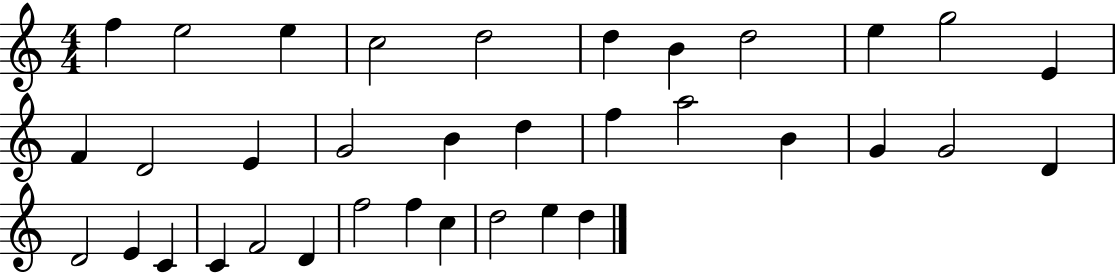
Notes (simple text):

F5/q E5/h E5/q C5/h D5/h D5/q B4/q D5/h E5/q G5/h E4/q F4/q D4/h E4/q G4/h B4/q D5/q F5/q A5/h B4/q G4/q G4/h D4/q D4/h E4/q C4/q C4/q F4/h D4/q F5/h F5/q C5/q D5/h E5/q D5/q